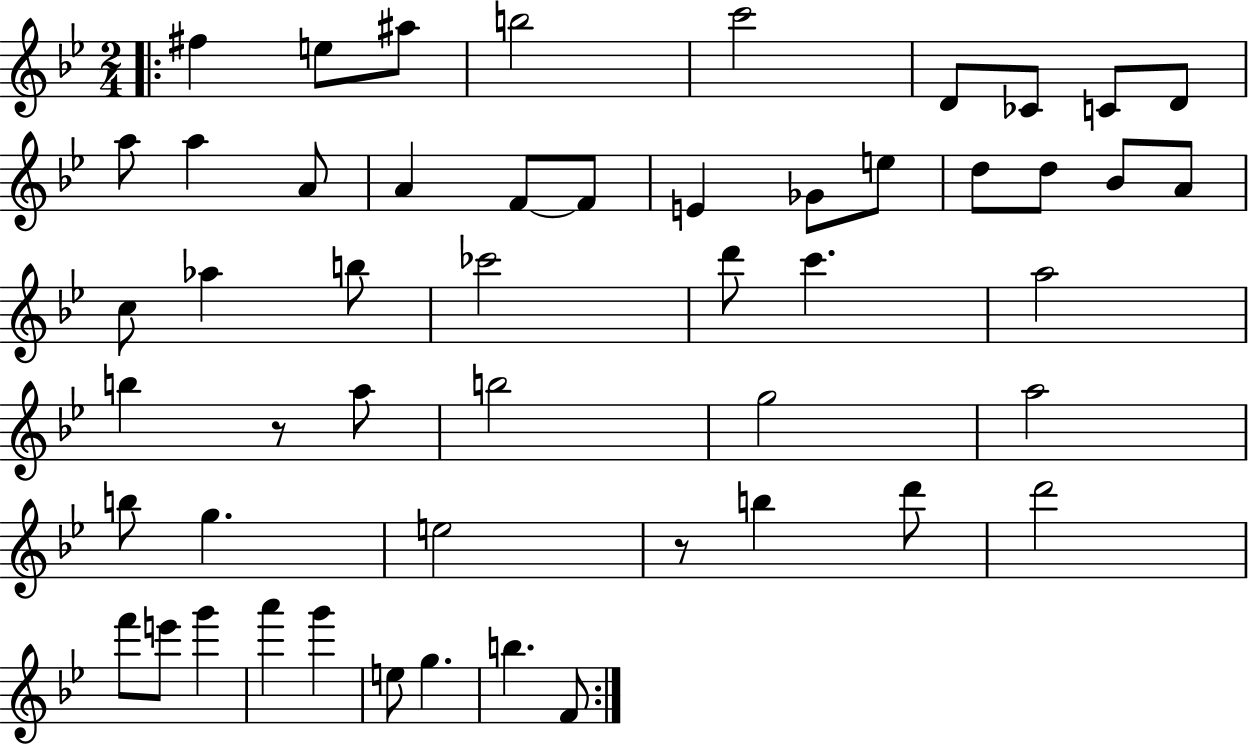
F#5/q E5/e A#5/e B5/h C6/h D4/e Cb4/e C4/e D4/e A5/e A5/q A4/e A4/q F4/e F4/e E4/q Gb4/e E5/e D5/e D5/e Bb4/e A4/e C5/e Ab5/q B5/e Cb6/h D6/e C6/q. A5/h B5/q R/e A5/e B5/h G5/h A5/h B5/e G5/q. E5/h R/e B5/q D6/e D6/h F6/e E6/e G6/q A6/q G6/q E5/e G5/q. B5/q. F4/e